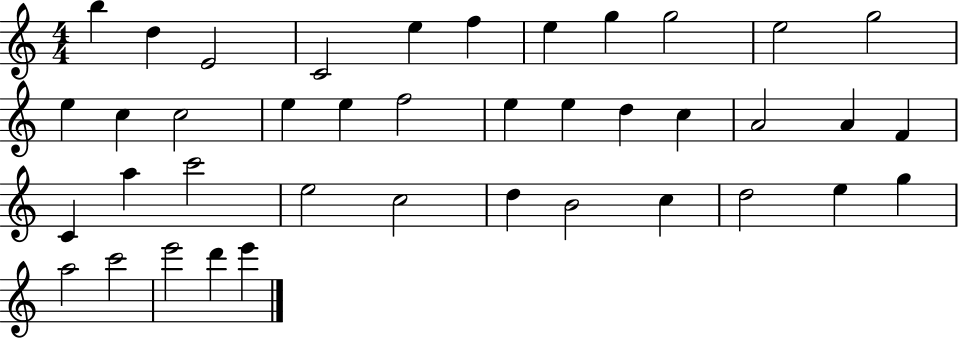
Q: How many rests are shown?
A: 0